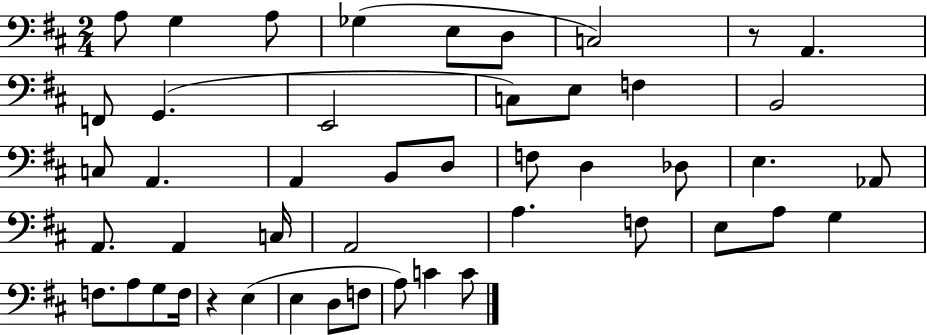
{
  \clef bass
  \numericTimeSignature
  \time 2/4
  \key d \major
  a8 g4 a8 | ges4( e8 d8 | c2) | r8 a,4. | \break f,8 g,4.( | e,2 | c8) e8 f4 | b,2 | \break c8 a,4. | a,4 b,8 d8 | f8 d4 des8 | e4. aes,8 | \break a,8. a,4 c16 | a,2 | a4. f8 | e8 a8 g4 | \break f8. a8 g8 f16 | r4 e4( | e4 d8 f8 | a8) c'4 c'8 | \break \bar "|."
}